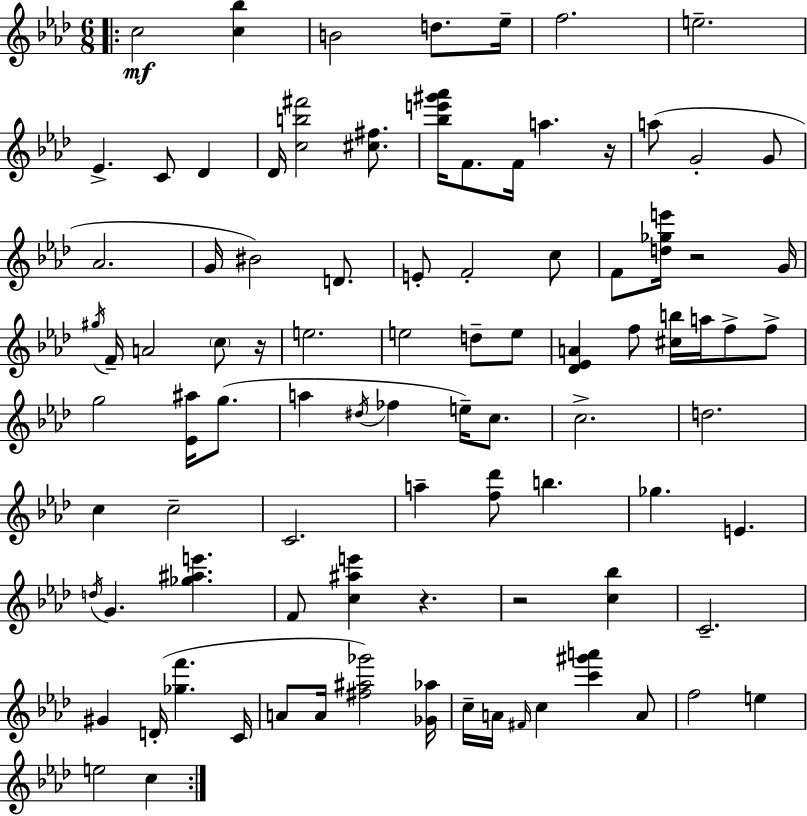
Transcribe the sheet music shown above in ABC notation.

X:1
T:
M:6/8
L:1/8
K:Fm
|: !mf!c4 [cb]2 | =B4 =d3/2 !tenuto!e/2 | f6 | !tenuto!=e6 |
!accent!E3 C D2 | D/2 [c=b^f']4 [^c^f]3/2 | [b=e'^g'a']/2 F3/2 F/2 =a3 z/2 | (=a .G4 G |
A6 | G/2 ^B4) =D3/2 | .=E .F4 c | F [=d_g=e']/2 z4 =G/2 |
{/^g/2} !tenuto!F/2 =A4 c z/2 | =e6 | =e4 !tenuto!=d =e | [DE=A]2 f [^c=b]/2 =a/2 !accent!f !accent!f |
g4 [E^a]/2 (g3/2 | =a2 {/^d/2} _f2 !tenuto!=e/2) c3/2 | !accent!c6 | =d6 |
c2 !tenuto!c4 | C6 | !tenuto!=a2 [fd'] =b3 | _g3 =E3 |
{/=d/2} G3 [_g^a=e']3 | F [c^a=e']2 z3 | z4 [cb]2 | !tenuto!C6 |
^G2 (.=D/2 [_gf']3 C/2 | =A =A/2 [^f^a_g']4) [_G_a]/2 | !tenuto!c/2 =A/2 {^F/2} c2 [c'^g'=a']2 =A | f4 =e2 |
=e4 c2 :|